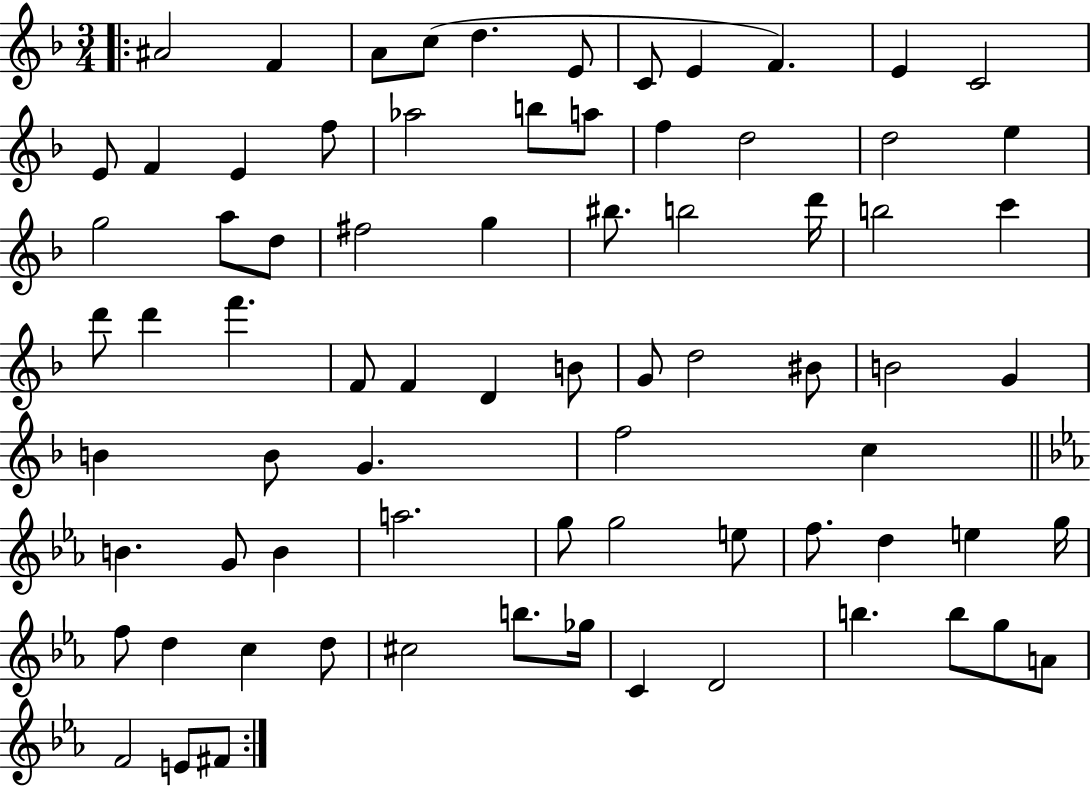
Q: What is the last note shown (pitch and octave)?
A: F#4